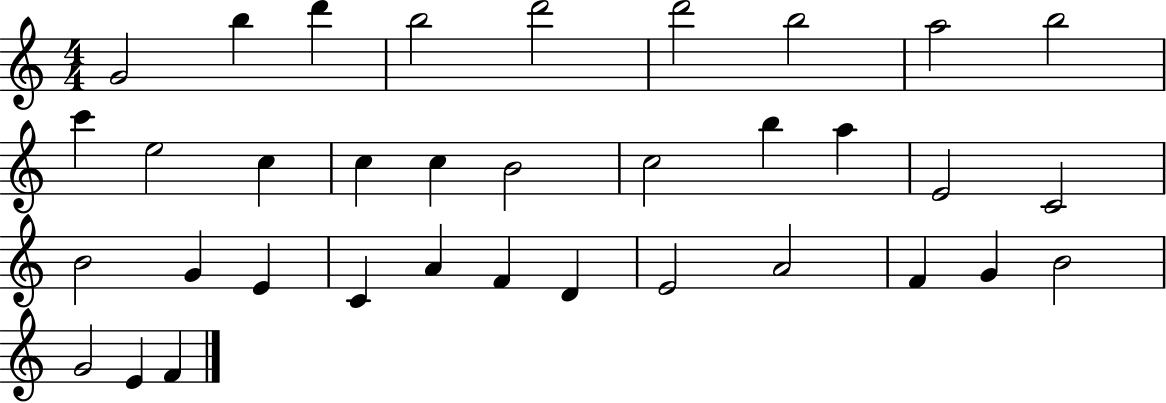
G4/h B5/q D6/q B5/h D6/h D6/h B5/h A5/h B5/h C6/q E5/h C5/q C5/q C5/q B4/h C5/h B5/q A5/q E4/h C4/h B4/h G4/q E4/q C4/q A4/q F4/q D4/q E4/h A4/h F4/q G4/q B4/h G4/h E4/q F4/q